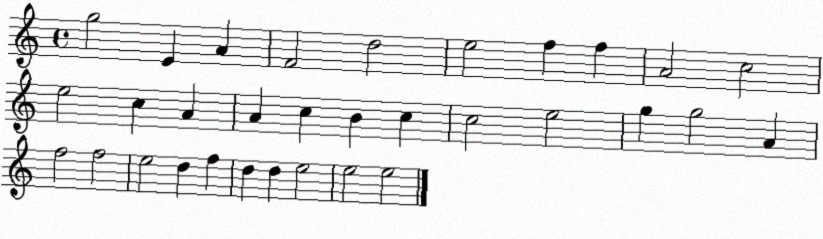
X:1
T:
M:C
L:1/8
K:C
g4 E2 A2 | F4 d4 | e4 f2 f2 | A4 c4 |
e4 c2 A2 | A2 c2 B2 c2 | c4 e4 | g2 g4 A2 |
f4 f4 | e4 d2 f2 | d2 d2 e4 | e4 e4 |]